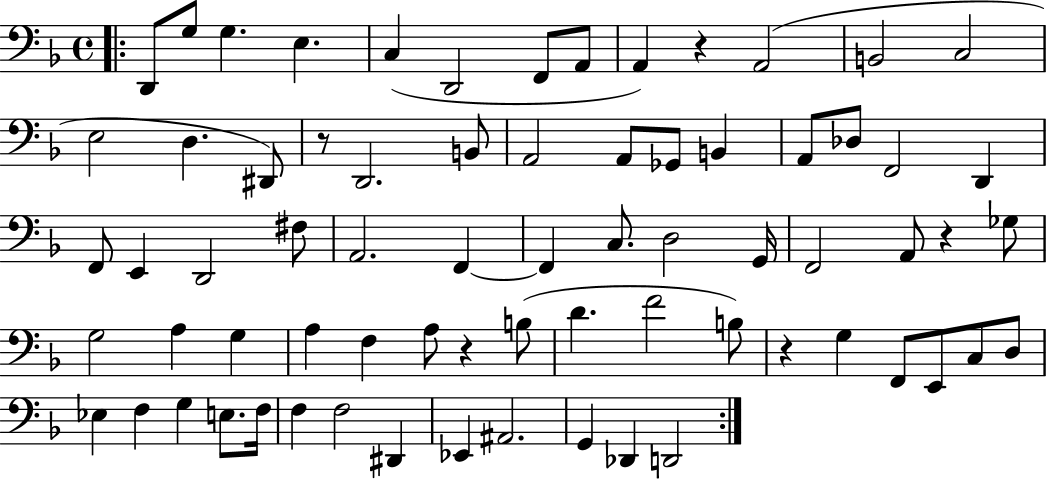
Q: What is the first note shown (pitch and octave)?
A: D2